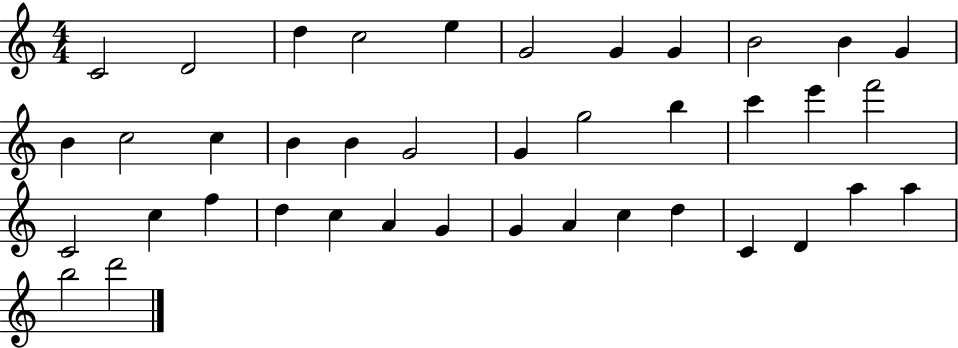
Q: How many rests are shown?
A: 0